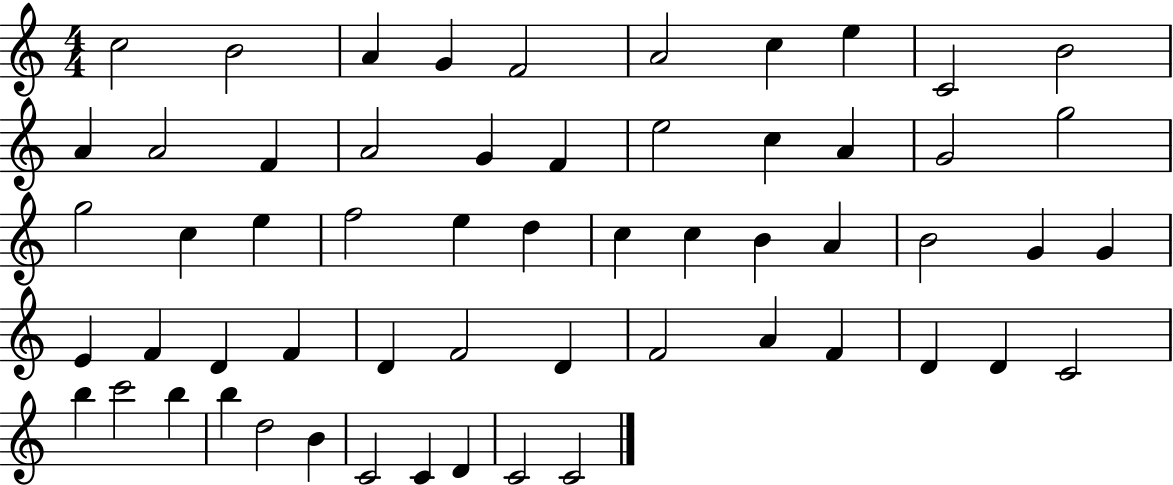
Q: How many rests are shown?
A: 0